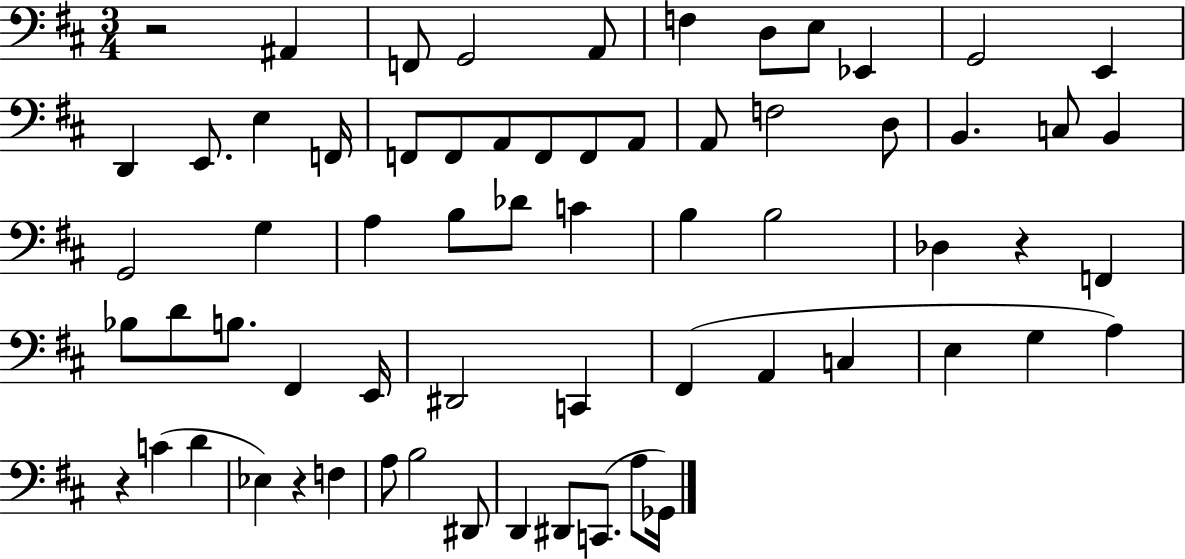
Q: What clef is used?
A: bass